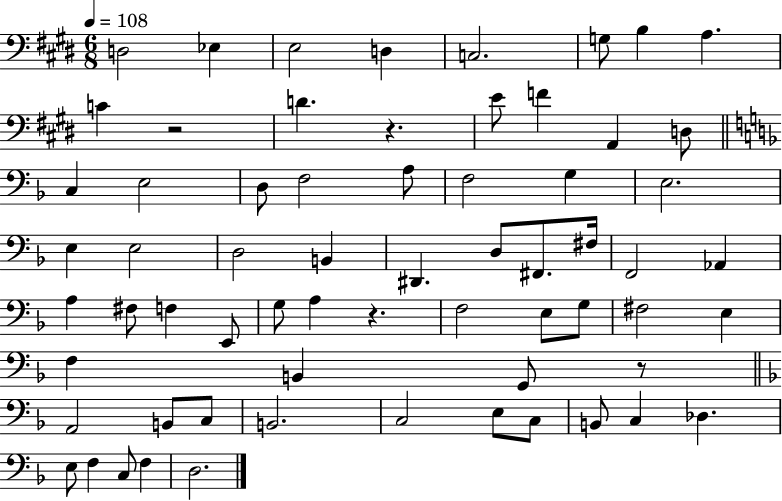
D3/h Eb3/q E3/h D3/q C3/h. G3/e B3/q A3/q. C4/q R/h D4/q. R/q. E4/e F4/q A2/q D3/e C3/q E3/h D3/e F3/h A3/e F3/h G3/q E3/h. E3/q E3/h D3/h B2/q D#2/q. D3/e F#2/e. F#3/s F2/h Ab2/q A3/q F#3/e F3/q E2/e G3/e A3/q R/q. F3/h E3/e G3/e F#3/h E3/q F3/q B2/q G2/e R/e A2/h B2/e C3/e B2/h. C3/h E3/e C3/e B2/e C3/q Db3/q. E3/e F3/q C3/e F3/q D3/h.